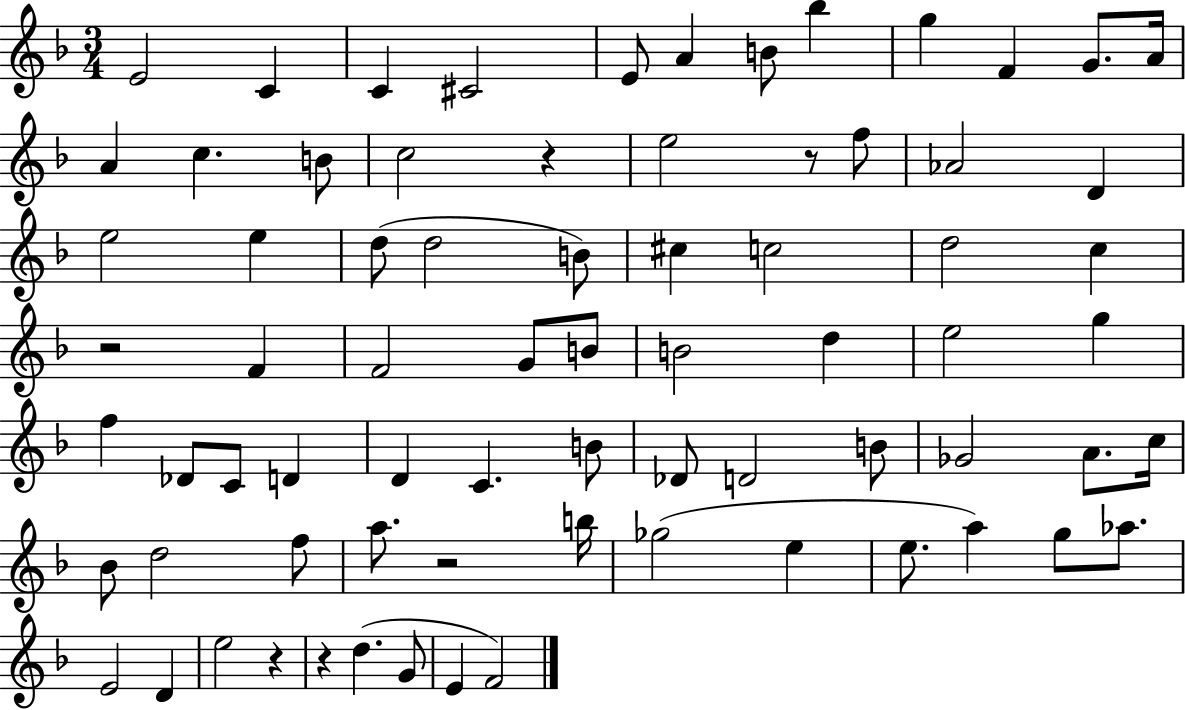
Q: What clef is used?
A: treble